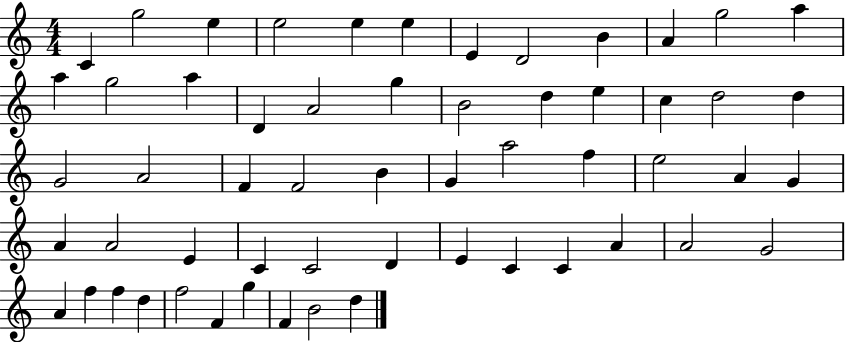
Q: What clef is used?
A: treble